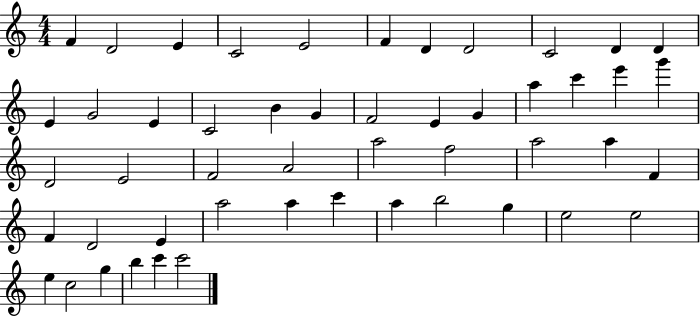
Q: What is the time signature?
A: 4/4